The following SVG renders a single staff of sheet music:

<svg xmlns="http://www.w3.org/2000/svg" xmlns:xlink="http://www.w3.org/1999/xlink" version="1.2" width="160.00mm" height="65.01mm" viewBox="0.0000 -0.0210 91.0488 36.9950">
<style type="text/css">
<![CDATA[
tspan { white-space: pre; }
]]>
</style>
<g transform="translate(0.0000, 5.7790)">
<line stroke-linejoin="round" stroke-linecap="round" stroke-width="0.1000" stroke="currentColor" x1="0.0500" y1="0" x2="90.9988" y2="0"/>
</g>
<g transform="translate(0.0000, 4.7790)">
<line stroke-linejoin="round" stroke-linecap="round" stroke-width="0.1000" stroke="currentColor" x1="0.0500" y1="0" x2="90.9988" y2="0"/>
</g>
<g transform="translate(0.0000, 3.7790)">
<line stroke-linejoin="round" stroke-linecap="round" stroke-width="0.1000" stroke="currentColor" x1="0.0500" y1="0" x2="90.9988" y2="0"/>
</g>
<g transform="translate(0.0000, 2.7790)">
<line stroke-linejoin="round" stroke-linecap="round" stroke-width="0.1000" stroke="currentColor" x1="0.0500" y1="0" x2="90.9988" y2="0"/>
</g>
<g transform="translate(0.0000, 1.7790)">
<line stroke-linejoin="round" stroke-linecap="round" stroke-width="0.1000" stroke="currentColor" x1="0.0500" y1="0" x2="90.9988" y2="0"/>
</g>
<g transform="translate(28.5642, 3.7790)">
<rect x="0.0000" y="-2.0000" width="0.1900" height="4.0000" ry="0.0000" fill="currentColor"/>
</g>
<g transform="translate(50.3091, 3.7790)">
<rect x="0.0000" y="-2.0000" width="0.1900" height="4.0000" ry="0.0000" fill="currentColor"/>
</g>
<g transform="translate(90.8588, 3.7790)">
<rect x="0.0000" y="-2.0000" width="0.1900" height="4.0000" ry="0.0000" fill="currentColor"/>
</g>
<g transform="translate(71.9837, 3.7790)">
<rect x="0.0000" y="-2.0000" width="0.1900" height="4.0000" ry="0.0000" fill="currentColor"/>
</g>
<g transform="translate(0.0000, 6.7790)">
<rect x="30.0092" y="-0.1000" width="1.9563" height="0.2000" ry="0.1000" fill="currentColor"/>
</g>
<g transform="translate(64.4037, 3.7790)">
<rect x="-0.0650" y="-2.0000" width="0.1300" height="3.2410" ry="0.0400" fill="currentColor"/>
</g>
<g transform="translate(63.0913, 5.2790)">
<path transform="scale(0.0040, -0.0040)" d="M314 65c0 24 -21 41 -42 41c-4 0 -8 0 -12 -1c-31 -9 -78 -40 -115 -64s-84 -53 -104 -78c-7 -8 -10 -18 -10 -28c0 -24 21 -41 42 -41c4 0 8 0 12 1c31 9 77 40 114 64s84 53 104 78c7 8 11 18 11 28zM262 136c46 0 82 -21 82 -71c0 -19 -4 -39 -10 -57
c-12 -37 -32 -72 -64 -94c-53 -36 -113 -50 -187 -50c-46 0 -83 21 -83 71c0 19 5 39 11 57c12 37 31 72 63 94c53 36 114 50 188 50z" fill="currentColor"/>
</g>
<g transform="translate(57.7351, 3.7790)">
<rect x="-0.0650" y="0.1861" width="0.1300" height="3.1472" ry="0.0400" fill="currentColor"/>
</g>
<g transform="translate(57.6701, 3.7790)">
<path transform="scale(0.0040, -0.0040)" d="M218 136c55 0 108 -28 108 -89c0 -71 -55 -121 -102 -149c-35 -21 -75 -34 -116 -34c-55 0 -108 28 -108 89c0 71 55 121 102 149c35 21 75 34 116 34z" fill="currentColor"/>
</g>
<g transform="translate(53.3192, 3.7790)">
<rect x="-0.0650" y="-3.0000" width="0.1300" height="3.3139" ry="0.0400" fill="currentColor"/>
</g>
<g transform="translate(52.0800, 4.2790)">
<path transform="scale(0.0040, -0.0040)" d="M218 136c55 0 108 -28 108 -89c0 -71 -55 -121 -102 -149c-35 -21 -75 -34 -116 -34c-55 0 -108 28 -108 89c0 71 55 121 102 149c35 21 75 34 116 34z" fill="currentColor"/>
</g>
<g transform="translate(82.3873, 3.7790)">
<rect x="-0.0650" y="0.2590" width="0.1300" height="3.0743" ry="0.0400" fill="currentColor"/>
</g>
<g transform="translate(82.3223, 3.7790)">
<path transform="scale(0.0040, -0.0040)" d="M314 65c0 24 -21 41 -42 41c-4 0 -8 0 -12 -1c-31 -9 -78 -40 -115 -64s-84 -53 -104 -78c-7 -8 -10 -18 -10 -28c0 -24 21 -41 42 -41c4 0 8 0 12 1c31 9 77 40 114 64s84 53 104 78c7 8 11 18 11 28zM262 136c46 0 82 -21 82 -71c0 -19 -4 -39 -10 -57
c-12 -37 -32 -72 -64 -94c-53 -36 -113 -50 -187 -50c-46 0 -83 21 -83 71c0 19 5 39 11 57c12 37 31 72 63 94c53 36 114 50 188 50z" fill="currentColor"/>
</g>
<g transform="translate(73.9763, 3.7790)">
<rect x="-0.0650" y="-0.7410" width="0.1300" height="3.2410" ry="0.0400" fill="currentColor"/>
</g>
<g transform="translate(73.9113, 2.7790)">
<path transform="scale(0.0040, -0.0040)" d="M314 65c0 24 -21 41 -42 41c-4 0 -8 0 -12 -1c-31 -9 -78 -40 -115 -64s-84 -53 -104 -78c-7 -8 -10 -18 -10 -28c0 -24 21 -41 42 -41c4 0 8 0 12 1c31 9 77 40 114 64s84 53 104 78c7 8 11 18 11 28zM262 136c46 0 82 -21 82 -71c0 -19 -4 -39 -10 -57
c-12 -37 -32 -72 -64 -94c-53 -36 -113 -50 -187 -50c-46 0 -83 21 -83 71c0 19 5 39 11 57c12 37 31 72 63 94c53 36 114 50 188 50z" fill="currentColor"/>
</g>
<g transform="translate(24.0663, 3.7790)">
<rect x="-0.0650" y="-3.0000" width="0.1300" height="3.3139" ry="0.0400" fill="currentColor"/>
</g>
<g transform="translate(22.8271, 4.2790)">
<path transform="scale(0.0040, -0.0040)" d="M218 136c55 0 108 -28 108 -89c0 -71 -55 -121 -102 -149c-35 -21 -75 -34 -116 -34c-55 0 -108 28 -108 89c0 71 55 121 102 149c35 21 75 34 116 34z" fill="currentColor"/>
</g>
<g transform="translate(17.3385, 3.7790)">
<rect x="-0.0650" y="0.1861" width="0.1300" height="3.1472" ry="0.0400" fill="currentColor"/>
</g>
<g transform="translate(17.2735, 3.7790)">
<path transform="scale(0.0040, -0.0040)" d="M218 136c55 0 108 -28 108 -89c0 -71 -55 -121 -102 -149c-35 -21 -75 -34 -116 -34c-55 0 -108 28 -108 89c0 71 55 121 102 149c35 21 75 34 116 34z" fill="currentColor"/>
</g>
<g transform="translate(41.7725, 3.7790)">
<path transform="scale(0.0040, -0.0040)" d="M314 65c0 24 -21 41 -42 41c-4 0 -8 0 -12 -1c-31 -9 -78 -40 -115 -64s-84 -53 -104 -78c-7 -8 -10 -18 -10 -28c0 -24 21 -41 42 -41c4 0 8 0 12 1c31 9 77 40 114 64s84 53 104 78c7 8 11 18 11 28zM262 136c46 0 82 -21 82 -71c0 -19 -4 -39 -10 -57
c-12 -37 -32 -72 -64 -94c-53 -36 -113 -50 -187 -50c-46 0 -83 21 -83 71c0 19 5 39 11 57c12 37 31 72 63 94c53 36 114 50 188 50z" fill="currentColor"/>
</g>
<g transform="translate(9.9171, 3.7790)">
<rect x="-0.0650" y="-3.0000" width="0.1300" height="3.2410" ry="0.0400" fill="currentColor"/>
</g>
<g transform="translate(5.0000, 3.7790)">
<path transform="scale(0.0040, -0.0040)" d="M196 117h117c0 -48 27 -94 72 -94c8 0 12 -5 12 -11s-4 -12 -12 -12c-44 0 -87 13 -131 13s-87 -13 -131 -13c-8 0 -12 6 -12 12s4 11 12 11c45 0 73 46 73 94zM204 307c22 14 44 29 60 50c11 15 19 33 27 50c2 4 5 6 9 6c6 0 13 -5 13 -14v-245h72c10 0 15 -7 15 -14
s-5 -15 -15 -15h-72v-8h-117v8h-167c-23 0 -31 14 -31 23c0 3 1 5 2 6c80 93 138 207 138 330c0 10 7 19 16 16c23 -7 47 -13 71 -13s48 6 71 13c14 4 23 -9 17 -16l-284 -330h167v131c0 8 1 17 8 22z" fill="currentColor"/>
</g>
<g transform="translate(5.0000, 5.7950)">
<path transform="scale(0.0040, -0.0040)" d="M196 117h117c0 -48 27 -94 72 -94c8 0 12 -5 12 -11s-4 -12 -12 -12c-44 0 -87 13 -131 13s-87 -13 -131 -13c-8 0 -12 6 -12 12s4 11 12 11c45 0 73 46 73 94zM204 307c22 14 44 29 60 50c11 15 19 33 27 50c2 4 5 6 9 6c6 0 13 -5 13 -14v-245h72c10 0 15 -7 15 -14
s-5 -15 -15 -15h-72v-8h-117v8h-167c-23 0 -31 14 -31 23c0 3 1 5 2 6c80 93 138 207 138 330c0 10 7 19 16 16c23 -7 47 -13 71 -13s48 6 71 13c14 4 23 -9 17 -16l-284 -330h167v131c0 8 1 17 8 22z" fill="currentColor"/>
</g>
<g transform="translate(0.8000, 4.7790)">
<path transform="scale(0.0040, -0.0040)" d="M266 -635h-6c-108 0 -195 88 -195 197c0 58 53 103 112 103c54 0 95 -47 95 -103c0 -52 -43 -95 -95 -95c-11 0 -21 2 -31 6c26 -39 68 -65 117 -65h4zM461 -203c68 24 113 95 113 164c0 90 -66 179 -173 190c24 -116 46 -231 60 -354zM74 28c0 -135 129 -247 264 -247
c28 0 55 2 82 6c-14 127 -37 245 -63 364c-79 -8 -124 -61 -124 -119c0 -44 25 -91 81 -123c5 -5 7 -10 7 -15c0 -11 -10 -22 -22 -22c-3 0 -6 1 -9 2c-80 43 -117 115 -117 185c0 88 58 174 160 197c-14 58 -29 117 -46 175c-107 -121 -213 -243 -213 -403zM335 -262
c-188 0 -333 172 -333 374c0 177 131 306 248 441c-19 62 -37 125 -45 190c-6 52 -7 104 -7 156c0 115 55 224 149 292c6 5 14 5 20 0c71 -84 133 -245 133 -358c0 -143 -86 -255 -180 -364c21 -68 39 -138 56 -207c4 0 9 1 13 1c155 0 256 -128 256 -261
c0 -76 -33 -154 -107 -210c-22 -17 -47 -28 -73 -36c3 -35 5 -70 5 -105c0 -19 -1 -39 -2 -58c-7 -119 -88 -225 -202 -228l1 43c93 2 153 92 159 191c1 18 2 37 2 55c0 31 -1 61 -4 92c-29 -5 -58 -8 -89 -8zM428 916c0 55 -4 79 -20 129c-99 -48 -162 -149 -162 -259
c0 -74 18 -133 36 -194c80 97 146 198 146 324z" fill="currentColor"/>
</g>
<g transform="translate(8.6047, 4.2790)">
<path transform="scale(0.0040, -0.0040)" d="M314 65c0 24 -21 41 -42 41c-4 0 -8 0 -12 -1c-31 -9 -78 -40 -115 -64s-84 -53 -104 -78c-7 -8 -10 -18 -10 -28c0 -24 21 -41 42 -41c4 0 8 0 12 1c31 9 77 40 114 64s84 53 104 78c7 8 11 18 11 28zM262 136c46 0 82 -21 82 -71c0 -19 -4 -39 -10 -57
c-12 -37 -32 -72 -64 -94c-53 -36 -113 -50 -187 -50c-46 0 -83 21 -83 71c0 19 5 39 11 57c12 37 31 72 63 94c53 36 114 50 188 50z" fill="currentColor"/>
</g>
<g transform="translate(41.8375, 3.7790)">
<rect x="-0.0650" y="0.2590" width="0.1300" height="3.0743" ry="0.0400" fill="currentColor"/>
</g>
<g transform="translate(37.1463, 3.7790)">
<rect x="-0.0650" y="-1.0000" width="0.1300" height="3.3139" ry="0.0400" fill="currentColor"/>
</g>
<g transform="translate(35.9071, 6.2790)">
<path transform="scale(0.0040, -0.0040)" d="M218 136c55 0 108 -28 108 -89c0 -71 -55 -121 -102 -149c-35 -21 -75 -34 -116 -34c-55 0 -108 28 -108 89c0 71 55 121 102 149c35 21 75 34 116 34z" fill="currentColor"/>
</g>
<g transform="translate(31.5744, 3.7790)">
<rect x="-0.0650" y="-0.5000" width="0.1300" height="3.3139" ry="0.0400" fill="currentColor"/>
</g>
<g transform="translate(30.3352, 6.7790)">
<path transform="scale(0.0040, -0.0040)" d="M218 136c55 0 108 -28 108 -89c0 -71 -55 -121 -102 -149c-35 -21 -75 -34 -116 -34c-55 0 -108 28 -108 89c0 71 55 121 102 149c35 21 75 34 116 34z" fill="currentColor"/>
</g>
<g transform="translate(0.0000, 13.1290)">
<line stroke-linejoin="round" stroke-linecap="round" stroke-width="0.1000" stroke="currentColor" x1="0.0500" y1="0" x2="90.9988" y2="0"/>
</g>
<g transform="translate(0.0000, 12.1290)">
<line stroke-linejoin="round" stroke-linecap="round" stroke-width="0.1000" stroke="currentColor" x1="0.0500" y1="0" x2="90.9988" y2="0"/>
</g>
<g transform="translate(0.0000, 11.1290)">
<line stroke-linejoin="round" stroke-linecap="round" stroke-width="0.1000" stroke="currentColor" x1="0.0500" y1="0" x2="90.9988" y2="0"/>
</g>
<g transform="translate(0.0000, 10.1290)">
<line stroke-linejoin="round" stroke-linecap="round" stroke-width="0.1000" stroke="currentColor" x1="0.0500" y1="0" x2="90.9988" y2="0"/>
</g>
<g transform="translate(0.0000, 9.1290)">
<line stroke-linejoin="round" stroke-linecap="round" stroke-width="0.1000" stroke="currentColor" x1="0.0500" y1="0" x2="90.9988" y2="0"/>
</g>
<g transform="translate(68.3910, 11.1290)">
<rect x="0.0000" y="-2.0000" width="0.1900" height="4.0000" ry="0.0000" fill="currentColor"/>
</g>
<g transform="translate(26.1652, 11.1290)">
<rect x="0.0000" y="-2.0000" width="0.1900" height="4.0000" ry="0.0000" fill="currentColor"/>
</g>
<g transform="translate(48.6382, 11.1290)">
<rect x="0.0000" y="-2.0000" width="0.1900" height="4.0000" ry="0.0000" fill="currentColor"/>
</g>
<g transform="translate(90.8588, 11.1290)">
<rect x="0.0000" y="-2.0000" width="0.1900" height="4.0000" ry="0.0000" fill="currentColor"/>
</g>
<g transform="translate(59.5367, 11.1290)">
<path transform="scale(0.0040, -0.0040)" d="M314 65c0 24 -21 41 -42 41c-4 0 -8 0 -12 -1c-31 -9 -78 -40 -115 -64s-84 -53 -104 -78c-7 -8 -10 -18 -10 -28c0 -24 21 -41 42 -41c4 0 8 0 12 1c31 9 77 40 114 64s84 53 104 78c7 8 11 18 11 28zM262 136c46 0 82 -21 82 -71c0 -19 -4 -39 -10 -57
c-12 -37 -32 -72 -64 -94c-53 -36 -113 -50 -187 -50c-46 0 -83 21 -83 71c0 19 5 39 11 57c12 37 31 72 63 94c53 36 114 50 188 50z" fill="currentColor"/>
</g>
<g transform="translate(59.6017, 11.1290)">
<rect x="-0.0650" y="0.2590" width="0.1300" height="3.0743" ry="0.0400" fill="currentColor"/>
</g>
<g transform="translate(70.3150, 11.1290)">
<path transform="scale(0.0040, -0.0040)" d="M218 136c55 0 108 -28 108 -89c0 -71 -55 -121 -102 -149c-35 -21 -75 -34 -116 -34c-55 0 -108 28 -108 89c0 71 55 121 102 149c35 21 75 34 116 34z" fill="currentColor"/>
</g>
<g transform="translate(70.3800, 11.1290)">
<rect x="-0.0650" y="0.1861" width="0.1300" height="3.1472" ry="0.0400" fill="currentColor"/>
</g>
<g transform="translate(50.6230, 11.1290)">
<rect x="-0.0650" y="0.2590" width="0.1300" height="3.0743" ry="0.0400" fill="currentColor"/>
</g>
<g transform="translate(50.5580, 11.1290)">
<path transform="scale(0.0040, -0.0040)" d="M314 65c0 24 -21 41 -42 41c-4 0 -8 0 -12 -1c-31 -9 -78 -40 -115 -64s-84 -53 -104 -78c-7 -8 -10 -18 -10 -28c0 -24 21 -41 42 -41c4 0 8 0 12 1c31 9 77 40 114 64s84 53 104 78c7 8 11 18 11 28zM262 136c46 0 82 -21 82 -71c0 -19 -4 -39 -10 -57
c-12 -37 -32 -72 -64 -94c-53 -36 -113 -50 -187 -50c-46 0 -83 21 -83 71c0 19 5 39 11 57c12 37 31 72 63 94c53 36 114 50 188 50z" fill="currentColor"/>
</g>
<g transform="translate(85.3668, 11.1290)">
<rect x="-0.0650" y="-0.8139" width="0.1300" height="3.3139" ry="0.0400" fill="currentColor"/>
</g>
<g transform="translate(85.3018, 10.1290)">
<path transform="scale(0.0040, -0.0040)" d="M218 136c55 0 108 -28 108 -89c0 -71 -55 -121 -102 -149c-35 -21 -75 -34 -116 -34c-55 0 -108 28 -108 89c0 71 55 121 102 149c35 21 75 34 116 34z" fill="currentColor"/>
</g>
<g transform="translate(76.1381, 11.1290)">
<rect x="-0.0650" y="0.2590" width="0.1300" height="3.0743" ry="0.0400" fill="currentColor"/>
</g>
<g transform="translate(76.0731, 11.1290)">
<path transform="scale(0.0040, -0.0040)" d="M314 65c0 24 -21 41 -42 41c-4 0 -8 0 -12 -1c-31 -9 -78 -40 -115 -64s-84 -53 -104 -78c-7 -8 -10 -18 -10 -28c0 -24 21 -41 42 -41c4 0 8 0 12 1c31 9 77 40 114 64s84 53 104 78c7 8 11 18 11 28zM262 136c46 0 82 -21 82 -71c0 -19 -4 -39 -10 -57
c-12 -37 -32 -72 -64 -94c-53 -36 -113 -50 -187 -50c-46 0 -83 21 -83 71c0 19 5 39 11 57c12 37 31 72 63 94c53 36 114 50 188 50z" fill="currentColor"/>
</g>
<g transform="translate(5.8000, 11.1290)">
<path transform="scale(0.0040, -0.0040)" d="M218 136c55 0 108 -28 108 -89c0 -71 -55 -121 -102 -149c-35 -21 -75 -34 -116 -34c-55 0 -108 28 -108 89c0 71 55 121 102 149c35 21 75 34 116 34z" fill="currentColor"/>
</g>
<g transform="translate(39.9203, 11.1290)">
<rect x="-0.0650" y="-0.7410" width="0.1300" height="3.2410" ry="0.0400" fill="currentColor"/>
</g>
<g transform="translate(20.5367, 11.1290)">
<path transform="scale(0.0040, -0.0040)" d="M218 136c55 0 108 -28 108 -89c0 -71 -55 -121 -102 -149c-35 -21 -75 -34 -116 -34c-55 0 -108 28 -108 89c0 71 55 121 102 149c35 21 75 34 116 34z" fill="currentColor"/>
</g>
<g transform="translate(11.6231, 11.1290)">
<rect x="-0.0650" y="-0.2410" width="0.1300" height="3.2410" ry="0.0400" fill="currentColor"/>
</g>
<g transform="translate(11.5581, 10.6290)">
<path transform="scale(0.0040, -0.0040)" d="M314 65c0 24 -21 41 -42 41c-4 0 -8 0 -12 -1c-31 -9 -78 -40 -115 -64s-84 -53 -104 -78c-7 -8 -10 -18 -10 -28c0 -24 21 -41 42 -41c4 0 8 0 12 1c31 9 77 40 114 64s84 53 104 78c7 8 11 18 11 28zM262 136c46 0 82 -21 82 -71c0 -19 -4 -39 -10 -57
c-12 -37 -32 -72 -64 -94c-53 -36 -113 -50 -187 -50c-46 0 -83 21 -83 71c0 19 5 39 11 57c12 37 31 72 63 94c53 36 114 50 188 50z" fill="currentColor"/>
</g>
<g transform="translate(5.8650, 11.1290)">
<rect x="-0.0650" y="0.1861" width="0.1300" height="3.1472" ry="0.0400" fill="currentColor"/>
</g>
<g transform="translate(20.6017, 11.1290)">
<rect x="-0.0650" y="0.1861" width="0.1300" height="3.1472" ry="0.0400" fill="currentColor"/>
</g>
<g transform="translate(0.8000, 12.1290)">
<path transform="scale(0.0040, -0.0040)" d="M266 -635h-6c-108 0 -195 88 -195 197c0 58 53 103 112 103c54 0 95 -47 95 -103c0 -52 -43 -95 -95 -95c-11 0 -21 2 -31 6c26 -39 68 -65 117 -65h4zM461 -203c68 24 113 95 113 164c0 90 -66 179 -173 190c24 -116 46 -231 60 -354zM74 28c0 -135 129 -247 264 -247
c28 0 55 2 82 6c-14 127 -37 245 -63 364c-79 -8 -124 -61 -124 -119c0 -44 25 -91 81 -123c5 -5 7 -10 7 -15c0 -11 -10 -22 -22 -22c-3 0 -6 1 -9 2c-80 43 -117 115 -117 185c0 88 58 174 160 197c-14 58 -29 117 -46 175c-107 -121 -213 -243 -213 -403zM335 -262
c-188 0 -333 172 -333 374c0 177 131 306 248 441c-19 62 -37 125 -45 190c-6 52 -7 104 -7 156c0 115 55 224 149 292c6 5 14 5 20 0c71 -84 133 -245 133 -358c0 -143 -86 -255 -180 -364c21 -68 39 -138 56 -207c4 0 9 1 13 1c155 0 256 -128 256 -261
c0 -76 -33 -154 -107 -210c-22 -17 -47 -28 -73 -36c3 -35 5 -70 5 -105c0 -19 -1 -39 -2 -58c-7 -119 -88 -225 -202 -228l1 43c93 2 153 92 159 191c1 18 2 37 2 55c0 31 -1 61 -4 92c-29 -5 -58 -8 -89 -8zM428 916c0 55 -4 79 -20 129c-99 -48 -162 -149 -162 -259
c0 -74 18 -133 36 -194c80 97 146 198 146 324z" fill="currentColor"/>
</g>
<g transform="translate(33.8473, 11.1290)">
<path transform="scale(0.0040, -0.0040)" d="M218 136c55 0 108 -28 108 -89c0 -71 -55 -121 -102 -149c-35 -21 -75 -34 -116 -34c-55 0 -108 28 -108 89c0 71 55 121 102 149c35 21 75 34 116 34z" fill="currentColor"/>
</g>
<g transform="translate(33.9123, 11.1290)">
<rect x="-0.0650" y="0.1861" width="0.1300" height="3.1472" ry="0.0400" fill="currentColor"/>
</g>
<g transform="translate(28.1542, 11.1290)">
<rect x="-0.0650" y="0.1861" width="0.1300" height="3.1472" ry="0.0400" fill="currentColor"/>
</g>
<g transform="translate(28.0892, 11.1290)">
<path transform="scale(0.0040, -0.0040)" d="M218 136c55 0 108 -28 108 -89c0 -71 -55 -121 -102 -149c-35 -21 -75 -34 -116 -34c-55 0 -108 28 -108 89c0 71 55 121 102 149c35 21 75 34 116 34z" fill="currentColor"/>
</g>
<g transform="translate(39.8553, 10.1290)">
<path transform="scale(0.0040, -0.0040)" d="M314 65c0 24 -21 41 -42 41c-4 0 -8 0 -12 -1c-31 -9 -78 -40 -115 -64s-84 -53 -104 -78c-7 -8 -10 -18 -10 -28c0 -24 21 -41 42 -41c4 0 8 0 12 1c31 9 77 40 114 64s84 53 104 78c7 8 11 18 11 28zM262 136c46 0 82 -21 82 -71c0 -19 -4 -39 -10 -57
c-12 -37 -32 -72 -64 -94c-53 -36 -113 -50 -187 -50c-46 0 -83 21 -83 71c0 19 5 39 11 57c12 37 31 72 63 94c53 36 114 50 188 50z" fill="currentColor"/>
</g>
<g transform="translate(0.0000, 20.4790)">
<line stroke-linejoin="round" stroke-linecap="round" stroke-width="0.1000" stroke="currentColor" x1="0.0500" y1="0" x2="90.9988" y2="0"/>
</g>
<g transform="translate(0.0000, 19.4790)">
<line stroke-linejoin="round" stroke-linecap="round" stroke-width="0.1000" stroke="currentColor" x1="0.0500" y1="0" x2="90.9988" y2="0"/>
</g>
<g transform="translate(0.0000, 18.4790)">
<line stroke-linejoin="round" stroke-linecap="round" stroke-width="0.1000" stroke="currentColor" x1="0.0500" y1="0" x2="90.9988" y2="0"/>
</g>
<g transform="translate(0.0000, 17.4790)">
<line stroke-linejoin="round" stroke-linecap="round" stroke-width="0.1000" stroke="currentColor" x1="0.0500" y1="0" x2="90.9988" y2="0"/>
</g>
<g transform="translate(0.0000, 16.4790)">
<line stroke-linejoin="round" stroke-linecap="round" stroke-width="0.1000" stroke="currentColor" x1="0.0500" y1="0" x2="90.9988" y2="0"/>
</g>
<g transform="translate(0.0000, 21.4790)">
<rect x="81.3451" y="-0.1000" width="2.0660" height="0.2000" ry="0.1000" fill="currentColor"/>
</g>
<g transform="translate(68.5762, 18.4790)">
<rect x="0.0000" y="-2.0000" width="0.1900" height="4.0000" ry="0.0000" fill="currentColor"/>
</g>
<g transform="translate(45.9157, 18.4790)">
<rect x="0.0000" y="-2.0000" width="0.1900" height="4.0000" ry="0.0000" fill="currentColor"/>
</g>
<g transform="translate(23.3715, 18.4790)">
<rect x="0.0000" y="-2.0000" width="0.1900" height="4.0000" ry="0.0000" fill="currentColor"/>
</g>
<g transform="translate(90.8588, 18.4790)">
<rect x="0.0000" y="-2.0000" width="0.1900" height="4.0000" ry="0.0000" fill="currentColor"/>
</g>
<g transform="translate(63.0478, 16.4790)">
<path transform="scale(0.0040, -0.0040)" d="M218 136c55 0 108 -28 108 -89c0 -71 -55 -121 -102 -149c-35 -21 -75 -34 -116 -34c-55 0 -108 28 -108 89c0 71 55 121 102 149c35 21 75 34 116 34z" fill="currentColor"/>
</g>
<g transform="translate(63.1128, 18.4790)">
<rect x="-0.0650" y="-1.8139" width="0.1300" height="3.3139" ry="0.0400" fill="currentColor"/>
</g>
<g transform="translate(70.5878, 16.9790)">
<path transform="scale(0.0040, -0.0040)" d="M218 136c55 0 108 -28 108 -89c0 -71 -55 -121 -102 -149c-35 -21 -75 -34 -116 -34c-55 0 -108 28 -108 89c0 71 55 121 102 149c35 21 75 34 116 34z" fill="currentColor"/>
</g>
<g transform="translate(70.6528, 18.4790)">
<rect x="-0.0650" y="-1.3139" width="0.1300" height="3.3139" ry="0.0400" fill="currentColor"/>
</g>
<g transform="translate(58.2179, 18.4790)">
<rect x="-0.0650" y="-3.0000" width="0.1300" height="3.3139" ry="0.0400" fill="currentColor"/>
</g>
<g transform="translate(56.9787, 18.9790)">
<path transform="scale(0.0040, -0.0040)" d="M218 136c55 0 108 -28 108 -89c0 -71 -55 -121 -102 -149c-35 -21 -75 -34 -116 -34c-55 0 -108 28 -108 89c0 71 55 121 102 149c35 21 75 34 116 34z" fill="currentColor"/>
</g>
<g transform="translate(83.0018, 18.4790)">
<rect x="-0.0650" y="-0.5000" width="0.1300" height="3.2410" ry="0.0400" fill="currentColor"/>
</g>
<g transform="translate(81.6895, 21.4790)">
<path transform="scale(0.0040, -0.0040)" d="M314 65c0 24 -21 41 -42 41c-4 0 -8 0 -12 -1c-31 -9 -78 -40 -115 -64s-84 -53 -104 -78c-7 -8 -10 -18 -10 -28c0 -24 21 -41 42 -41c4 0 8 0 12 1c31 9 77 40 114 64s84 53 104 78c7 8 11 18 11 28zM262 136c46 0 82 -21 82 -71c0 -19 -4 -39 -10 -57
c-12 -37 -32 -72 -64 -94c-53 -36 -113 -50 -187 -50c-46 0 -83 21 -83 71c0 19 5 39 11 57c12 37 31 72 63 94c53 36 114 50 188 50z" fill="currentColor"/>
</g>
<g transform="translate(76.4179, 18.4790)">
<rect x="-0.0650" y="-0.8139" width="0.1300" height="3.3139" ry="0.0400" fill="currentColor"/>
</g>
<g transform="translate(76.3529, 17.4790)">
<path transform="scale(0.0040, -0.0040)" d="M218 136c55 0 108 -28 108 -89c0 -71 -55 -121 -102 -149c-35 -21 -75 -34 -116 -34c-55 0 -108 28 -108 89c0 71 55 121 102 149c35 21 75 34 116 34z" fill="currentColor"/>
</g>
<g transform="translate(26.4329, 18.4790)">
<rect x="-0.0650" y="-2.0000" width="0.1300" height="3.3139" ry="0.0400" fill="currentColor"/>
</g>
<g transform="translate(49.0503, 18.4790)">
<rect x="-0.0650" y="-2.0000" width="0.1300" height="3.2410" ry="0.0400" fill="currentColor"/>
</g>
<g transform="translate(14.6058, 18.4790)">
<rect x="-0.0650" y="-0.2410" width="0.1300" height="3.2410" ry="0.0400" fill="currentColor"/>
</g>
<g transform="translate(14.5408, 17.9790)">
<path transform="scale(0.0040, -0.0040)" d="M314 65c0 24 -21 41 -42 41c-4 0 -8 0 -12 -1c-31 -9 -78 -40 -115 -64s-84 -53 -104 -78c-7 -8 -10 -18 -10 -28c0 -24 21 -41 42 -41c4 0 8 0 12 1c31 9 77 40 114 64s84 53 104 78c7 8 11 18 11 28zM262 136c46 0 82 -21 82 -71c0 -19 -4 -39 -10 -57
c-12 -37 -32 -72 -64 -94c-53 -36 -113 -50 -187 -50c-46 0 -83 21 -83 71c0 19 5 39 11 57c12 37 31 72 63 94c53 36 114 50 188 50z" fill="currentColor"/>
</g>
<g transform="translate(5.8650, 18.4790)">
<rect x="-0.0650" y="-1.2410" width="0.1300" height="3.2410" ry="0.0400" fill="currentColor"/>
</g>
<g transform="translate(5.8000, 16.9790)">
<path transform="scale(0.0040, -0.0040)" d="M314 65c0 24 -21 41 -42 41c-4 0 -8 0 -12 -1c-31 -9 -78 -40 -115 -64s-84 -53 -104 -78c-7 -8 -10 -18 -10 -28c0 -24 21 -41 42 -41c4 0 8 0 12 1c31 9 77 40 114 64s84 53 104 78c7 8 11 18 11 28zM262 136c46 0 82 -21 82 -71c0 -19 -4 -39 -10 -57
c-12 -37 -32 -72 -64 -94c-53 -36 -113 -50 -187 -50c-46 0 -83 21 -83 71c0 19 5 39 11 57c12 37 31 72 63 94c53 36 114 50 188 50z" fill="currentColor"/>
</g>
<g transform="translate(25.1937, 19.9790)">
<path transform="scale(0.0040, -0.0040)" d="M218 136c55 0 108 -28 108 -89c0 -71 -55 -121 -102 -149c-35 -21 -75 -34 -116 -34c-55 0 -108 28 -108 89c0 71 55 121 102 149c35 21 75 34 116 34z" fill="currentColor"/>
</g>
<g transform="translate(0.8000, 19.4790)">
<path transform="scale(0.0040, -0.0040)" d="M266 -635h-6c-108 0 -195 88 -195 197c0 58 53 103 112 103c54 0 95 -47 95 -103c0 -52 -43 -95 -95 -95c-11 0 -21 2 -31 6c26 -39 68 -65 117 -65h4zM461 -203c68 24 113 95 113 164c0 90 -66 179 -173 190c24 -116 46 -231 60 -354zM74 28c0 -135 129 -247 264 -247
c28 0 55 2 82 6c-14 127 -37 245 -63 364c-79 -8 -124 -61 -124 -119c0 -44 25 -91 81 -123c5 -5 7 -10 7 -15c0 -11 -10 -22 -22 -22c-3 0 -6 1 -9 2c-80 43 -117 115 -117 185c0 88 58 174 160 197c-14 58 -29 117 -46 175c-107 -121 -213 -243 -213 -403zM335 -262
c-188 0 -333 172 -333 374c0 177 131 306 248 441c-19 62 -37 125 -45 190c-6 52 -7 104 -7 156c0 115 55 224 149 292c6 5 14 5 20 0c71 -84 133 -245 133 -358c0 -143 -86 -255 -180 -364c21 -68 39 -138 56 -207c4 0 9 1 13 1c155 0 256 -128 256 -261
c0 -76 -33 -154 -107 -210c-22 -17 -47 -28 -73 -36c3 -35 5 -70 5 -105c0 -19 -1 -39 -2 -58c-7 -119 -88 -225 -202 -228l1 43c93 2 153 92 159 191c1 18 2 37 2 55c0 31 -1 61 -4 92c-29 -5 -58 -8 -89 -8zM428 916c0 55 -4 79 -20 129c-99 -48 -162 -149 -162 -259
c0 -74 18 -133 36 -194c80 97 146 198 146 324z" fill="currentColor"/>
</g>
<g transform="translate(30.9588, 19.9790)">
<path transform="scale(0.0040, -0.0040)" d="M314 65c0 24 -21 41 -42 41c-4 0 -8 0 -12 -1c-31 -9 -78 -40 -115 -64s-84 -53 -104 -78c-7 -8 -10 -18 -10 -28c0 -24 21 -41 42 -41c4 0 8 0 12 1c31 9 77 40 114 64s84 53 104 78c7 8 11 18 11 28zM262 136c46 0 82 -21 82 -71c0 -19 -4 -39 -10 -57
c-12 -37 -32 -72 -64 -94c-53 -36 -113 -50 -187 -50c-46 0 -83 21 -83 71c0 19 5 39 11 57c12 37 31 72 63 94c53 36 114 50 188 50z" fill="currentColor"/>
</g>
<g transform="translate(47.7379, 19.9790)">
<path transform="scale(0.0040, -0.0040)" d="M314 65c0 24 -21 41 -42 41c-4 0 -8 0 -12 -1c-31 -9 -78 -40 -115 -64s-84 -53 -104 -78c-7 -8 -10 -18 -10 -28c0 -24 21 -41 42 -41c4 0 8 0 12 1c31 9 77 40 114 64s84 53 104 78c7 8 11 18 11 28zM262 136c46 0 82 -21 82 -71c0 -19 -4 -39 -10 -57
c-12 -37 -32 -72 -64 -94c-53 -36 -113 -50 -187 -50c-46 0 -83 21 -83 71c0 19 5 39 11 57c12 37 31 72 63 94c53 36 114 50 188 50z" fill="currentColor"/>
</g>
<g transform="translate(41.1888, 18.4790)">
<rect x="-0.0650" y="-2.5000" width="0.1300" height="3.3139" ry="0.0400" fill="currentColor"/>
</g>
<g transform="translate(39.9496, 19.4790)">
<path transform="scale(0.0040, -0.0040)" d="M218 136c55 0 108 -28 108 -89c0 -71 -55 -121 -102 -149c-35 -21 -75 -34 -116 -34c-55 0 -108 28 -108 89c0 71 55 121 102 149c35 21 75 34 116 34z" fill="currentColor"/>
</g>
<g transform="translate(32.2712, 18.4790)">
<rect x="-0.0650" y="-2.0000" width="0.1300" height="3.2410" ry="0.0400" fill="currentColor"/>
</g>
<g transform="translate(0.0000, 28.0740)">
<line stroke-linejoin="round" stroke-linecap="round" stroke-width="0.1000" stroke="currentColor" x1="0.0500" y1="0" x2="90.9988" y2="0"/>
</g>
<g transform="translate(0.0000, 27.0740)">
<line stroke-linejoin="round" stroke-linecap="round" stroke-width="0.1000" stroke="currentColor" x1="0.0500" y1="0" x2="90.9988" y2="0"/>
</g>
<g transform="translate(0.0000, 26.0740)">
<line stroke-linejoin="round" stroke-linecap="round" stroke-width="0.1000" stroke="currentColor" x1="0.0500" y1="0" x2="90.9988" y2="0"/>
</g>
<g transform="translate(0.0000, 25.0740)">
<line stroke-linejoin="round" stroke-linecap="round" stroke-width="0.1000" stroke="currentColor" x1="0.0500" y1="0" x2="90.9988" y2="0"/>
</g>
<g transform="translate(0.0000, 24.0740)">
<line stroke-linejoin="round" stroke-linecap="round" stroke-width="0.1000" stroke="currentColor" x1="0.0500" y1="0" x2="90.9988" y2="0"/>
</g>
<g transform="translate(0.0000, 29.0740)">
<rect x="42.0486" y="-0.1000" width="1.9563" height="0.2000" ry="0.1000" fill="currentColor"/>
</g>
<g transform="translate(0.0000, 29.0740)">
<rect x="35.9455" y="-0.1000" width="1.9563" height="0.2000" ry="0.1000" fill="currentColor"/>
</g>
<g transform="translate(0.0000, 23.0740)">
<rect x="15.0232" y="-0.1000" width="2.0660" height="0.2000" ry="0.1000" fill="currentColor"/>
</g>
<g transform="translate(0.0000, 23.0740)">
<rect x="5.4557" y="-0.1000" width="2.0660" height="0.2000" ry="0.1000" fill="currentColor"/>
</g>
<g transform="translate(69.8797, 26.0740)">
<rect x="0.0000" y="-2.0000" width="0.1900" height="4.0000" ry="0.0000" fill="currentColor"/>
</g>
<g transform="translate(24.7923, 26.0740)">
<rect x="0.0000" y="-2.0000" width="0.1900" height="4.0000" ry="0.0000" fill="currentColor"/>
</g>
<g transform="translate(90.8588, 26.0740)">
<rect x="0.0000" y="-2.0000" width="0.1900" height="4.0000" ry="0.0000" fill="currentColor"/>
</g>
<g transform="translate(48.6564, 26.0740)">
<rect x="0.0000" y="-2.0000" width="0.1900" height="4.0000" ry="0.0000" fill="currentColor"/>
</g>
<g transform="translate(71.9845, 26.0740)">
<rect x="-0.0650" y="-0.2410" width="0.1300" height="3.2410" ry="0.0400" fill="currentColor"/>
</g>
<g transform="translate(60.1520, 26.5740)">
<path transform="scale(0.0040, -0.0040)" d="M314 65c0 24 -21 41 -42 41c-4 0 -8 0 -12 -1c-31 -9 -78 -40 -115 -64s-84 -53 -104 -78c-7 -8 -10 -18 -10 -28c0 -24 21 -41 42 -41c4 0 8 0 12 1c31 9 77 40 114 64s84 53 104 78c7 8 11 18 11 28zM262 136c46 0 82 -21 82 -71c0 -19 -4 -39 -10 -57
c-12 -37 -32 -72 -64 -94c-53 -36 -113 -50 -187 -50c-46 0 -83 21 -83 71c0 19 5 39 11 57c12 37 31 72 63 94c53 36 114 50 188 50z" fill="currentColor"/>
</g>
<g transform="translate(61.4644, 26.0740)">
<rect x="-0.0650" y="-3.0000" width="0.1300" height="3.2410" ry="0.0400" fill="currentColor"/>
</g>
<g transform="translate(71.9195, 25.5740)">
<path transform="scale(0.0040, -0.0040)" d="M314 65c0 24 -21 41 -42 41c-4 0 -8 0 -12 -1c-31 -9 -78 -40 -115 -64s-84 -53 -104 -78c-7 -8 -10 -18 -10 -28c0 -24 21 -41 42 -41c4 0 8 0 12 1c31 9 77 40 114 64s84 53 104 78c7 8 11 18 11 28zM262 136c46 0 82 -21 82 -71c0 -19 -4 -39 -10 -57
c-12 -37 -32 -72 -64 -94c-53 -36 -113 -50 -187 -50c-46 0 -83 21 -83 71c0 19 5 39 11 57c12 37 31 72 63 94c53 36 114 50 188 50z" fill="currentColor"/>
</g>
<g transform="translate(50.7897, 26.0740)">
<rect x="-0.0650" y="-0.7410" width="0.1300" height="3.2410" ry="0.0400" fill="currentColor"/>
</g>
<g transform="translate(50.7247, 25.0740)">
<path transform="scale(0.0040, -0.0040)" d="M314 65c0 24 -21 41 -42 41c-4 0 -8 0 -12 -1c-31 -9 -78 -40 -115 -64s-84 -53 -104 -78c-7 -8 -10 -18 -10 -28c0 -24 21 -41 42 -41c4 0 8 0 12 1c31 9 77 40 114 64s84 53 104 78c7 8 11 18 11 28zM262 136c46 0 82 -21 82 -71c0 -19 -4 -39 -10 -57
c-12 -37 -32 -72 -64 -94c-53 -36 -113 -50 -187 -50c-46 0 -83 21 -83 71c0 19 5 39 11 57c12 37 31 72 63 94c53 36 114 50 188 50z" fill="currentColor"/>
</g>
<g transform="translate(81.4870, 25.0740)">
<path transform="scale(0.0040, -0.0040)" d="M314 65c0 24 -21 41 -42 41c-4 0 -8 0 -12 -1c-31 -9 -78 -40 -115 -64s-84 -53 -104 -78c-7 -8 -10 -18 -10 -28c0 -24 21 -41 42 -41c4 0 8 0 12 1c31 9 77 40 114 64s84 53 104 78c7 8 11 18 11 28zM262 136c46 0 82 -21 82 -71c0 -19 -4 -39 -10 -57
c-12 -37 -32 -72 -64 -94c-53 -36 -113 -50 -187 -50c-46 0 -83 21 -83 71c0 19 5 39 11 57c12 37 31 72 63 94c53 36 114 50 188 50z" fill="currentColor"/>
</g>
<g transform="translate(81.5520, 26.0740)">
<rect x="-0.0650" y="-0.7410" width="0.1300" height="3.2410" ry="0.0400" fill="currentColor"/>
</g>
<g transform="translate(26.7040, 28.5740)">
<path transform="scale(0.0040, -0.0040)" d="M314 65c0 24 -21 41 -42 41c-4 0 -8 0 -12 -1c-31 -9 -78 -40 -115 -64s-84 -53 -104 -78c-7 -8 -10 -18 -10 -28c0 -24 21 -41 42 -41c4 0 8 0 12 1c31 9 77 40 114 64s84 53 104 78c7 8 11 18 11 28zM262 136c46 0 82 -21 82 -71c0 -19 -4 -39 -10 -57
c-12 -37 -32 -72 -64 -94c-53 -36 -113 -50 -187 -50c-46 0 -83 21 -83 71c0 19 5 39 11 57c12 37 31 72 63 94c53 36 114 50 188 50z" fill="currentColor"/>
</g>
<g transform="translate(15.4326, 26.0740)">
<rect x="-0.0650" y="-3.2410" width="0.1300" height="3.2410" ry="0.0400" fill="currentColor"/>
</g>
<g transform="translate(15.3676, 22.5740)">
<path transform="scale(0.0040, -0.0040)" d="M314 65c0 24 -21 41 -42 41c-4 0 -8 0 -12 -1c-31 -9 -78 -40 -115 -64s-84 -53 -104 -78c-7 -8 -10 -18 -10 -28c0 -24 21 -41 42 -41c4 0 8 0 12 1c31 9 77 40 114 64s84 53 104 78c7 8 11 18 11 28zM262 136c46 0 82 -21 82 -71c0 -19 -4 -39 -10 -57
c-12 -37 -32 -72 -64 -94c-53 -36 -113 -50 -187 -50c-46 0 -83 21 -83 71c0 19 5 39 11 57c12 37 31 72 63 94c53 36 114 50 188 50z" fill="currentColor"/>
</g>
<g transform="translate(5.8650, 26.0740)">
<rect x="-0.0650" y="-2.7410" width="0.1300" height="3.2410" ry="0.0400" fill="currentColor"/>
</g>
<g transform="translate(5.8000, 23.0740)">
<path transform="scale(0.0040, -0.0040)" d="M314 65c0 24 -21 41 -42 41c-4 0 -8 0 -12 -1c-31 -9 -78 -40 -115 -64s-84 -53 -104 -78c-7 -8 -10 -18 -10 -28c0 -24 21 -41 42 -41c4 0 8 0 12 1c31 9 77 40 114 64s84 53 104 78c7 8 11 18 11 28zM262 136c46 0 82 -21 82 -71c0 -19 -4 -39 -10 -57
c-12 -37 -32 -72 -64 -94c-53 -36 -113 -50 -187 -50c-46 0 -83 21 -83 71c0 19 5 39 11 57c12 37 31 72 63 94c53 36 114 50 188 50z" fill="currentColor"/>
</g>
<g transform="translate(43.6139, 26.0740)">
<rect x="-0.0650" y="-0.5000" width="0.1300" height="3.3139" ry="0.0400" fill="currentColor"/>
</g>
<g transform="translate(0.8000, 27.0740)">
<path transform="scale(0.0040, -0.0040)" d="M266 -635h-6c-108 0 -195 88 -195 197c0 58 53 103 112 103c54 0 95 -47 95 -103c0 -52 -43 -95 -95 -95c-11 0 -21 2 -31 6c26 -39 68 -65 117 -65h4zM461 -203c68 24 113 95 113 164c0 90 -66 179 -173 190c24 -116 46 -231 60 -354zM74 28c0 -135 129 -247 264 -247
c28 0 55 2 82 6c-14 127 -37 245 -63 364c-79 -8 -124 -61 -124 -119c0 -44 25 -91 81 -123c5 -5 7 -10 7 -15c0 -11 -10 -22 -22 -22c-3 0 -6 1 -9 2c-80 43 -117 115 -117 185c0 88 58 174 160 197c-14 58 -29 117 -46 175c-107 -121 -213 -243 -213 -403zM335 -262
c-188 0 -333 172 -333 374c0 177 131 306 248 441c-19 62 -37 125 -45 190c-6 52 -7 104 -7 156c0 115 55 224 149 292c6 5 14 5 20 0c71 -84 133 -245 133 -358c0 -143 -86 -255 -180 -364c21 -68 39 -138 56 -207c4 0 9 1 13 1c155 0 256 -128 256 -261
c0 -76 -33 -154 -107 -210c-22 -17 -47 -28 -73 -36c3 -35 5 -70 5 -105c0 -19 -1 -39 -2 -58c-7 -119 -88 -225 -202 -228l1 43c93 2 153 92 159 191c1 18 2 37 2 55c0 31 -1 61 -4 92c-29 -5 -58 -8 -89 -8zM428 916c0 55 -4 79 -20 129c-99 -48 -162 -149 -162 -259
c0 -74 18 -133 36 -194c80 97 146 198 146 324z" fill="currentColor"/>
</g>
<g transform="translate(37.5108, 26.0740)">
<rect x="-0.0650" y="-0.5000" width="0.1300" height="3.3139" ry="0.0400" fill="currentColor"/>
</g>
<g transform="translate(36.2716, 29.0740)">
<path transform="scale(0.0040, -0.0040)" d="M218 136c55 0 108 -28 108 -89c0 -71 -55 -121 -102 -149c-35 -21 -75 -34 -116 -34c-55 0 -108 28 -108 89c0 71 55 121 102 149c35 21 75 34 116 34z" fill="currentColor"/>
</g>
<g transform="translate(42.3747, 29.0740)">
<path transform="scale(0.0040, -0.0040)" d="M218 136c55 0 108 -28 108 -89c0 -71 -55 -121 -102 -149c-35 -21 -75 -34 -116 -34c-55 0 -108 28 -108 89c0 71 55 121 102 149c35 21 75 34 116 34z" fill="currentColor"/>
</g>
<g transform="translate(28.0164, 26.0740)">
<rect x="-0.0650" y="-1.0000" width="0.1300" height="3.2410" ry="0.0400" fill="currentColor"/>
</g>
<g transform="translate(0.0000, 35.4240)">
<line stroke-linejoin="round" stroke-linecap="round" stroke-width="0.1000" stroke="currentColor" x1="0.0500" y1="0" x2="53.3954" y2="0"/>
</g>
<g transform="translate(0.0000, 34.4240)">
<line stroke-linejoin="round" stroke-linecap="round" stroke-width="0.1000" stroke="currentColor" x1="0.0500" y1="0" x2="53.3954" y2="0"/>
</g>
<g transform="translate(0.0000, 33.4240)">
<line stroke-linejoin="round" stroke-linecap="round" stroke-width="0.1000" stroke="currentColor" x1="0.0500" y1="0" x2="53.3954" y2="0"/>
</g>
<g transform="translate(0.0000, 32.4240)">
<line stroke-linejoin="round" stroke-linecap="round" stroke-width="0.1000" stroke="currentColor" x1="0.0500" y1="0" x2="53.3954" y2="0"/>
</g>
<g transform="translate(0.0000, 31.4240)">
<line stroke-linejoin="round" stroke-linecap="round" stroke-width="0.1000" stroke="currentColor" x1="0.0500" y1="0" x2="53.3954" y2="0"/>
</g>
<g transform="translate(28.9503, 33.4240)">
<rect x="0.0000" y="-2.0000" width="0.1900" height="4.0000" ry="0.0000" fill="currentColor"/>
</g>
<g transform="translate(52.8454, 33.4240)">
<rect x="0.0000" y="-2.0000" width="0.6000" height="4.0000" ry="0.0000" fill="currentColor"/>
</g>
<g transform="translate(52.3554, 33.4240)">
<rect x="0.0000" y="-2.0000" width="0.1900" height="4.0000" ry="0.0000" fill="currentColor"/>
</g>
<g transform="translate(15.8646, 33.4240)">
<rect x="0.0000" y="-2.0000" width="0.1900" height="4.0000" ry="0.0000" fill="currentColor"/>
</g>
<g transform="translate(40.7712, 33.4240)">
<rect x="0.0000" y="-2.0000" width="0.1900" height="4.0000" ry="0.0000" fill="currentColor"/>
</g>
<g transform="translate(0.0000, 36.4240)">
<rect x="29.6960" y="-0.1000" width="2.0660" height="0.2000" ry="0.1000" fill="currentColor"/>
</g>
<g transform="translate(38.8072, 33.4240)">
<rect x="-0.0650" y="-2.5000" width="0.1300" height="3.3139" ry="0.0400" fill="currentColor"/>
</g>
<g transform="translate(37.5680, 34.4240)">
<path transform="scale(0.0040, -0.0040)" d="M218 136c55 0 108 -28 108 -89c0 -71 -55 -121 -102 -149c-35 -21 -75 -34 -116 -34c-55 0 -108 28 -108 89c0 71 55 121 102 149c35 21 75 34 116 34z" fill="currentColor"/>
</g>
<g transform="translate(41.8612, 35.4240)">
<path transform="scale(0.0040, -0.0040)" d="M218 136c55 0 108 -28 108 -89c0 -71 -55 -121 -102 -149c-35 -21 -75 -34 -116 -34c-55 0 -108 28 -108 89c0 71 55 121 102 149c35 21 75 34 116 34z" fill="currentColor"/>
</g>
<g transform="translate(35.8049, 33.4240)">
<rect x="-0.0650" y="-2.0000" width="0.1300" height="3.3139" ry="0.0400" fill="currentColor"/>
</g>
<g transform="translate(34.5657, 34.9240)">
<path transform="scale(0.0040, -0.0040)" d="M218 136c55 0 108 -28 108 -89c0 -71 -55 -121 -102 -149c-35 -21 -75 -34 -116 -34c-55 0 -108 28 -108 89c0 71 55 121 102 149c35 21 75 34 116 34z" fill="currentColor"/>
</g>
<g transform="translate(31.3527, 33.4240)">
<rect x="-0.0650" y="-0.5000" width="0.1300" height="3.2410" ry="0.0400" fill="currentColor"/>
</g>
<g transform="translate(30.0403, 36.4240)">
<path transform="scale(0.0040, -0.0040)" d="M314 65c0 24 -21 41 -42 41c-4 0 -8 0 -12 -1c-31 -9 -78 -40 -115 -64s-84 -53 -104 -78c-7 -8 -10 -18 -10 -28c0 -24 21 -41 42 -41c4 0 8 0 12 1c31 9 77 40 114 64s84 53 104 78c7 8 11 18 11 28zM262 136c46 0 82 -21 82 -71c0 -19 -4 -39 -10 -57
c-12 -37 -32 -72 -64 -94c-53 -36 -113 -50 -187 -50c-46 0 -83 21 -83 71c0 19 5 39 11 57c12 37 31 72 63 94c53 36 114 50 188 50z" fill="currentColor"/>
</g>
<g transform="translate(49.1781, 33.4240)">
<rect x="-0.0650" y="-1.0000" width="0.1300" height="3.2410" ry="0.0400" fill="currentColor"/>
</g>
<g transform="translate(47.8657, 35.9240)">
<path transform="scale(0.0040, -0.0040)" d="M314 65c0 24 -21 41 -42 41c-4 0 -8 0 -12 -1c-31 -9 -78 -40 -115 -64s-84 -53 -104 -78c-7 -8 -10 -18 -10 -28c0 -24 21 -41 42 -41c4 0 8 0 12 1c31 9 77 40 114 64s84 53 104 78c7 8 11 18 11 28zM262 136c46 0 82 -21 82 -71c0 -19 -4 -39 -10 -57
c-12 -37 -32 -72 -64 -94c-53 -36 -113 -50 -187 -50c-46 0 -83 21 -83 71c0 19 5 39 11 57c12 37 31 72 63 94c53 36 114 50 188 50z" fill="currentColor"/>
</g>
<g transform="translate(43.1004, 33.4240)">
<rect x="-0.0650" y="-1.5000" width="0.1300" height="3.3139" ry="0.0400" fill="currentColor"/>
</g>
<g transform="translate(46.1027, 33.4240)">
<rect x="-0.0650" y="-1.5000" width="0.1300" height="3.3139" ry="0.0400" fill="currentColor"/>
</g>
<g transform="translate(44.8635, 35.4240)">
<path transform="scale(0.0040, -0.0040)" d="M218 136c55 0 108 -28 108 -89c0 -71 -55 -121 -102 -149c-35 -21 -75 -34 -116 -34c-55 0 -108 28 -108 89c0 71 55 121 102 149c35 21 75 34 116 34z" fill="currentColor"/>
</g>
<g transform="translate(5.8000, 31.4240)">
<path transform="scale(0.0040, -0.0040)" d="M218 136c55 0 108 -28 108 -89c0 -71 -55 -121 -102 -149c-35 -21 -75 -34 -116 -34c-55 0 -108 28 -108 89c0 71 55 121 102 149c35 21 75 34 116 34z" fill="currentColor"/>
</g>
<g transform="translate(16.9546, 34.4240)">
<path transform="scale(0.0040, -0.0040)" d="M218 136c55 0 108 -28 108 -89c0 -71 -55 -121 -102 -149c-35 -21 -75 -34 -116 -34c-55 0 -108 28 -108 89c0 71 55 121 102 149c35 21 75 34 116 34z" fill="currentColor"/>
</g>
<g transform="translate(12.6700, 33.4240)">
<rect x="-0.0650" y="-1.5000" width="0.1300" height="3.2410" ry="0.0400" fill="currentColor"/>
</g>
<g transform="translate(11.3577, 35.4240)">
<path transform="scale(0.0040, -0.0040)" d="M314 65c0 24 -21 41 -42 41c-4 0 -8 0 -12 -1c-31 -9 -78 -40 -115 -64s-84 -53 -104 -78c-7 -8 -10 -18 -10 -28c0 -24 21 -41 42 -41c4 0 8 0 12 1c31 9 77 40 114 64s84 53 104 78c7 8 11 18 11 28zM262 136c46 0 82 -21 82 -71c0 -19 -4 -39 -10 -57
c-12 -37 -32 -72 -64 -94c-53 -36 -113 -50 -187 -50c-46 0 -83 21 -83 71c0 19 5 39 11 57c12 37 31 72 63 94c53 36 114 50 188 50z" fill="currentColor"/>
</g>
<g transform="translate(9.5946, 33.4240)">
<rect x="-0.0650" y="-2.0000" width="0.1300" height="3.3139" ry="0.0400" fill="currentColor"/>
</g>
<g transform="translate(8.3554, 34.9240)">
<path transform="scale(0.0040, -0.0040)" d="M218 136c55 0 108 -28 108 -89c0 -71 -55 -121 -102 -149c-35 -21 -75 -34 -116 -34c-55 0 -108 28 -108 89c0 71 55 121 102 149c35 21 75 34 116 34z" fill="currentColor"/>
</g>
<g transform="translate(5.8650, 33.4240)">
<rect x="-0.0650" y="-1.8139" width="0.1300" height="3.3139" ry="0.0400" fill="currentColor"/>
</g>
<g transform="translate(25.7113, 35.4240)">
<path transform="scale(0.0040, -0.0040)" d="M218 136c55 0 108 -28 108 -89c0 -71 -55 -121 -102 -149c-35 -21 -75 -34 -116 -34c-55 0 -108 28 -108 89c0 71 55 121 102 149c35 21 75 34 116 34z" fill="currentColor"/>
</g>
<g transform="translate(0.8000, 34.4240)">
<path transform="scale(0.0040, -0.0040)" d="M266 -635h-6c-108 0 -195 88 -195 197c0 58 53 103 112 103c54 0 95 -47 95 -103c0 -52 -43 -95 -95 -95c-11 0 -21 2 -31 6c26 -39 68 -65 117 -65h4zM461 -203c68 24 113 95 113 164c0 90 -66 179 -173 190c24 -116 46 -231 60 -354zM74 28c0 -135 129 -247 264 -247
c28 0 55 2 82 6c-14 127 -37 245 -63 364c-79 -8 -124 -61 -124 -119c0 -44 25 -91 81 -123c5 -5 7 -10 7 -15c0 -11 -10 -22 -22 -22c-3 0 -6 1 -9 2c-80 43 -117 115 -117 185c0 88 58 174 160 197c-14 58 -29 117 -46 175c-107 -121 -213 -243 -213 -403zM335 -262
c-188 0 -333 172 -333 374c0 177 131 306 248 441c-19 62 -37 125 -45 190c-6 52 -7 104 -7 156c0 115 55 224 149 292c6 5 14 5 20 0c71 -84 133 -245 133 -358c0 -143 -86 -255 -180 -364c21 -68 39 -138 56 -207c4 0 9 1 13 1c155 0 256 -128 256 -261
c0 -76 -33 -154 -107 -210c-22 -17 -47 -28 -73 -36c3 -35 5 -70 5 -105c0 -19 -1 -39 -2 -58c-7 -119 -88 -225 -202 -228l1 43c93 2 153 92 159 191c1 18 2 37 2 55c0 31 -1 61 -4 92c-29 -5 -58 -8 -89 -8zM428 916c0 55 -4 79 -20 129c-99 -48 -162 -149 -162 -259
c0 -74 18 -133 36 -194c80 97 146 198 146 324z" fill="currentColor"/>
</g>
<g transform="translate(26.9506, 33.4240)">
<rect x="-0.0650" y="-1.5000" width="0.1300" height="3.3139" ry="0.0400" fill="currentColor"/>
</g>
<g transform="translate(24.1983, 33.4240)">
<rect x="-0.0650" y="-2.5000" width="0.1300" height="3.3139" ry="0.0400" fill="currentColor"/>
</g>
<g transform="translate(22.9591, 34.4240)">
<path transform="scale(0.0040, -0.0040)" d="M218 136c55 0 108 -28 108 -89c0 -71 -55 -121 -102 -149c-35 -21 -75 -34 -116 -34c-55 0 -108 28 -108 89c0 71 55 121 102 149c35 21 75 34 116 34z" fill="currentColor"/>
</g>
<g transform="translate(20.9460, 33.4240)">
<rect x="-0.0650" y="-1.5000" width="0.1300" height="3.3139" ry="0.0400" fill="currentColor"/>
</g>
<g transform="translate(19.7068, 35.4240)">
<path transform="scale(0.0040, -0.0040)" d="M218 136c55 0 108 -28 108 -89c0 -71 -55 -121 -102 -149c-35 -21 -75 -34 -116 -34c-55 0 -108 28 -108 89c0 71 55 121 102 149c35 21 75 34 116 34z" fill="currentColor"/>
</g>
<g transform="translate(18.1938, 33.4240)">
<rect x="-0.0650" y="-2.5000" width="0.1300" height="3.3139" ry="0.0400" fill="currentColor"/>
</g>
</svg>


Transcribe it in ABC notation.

X:1
T:
M:4/4
L:1/8
K:C
A4 B2 A2 | C2 D2 B4 | A2 B2 F4 | d4 B4 |
B2 c4 B2 | B2 B2 d4 | B4 B4 | B2 B4 d2 |
e4 c4 | F2 F4 G2 | F4 A2 f2 | e2 d2 C4 |
a4 b4 | D4 C2 C2 | d4 A4 | c4 d4 |
f2 F2 E4 | G2 E2 G2 E2 | C4 F2 G2 | E2 E2 D4 |]